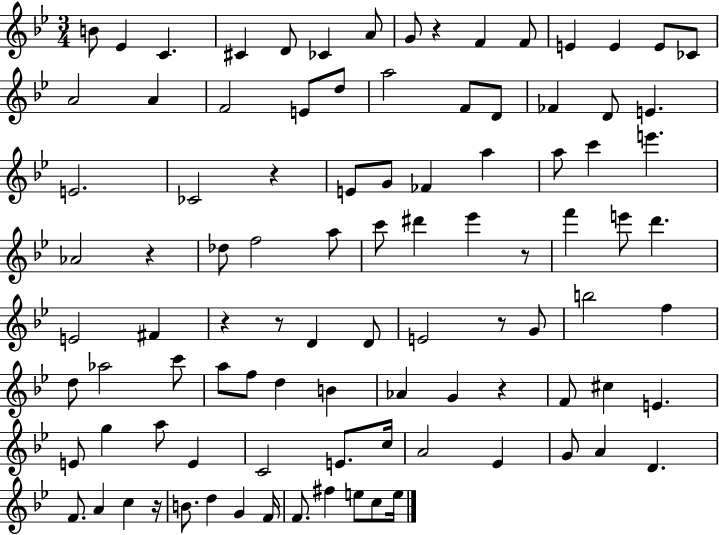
B4/e Eb4/q C4/q. C#4/q D4/e Cb4/q A4/e G4/e R/q F4/q F4/e E4/q E4/q E4/e Cb4/e A4/h A4/q F4/h E4/e D5/e A5/h F4/e D4/e Fb4/q D4/e E4/q. E4/h. Cb4/h R/q E4/e G4/e Fb4/q A5/q A5/e C6/q E6/q. Ab4/h R/q Db5/e F5/h A5/e C6/e D#6/q Eb6/q R/e F6/q E6/e D6/q. E4/h F#4/q R/q R/e D4/q D4/e E4/h R/e G4/e B5/h F5/q D5/e Ab5/h C6/e A5/e F5/e D5/q B4/q Ab4/q G4/q R/q F4/e C#5/q E4/q. E4/e G5/q A5/e E4/q C4/h E4/e. C5/s A4/h Eb4/q G4/e A4/q D4/q. F4/e. A4/q C5/q R/s B4/e. D5/q G4/q F4/s F4/e. F#5/q E5/e C5/e E5/s